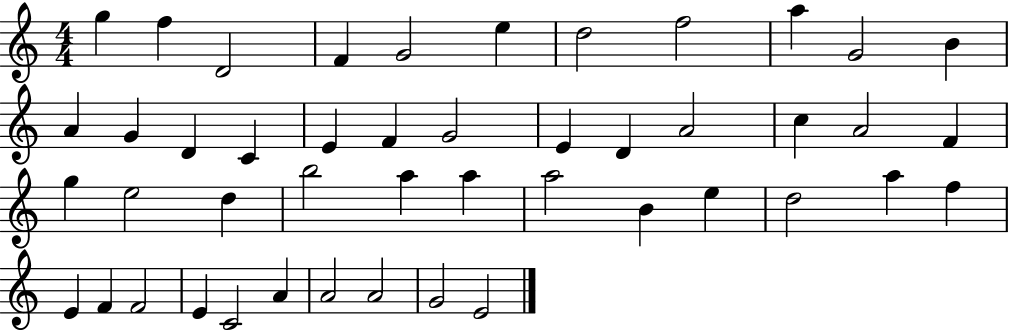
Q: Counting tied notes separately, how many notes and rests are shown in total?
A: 46